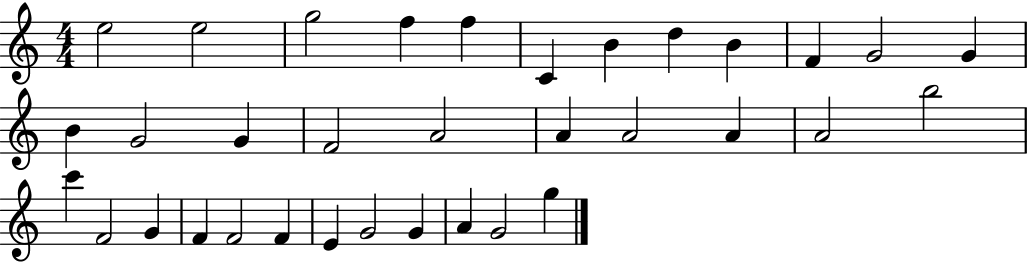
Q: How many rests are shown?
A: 0